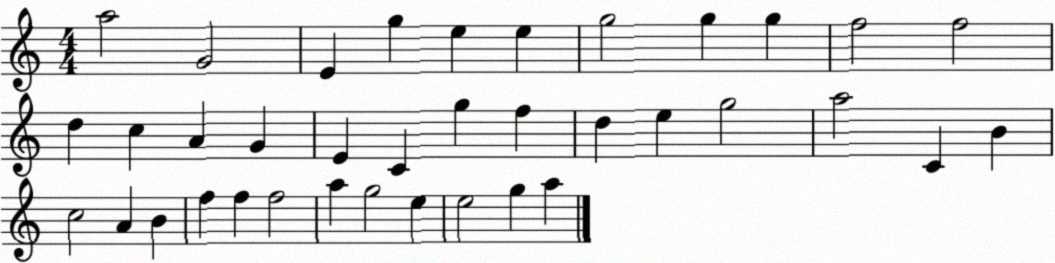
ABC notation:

X:1
T:
M:4/4
L:1/8
K:C
a4 G4 | E2 g2 e2 e2 | g4 g2 g2 | f4 f4 |
d2 c2 A2 G2 | E2 C2 g2 f2 | d2 e2 g4 | a4 C2 B2 |
c4 A2 B2 | f2 f2 f4 | a2 g4 e2 | e4 g2 a2 |]